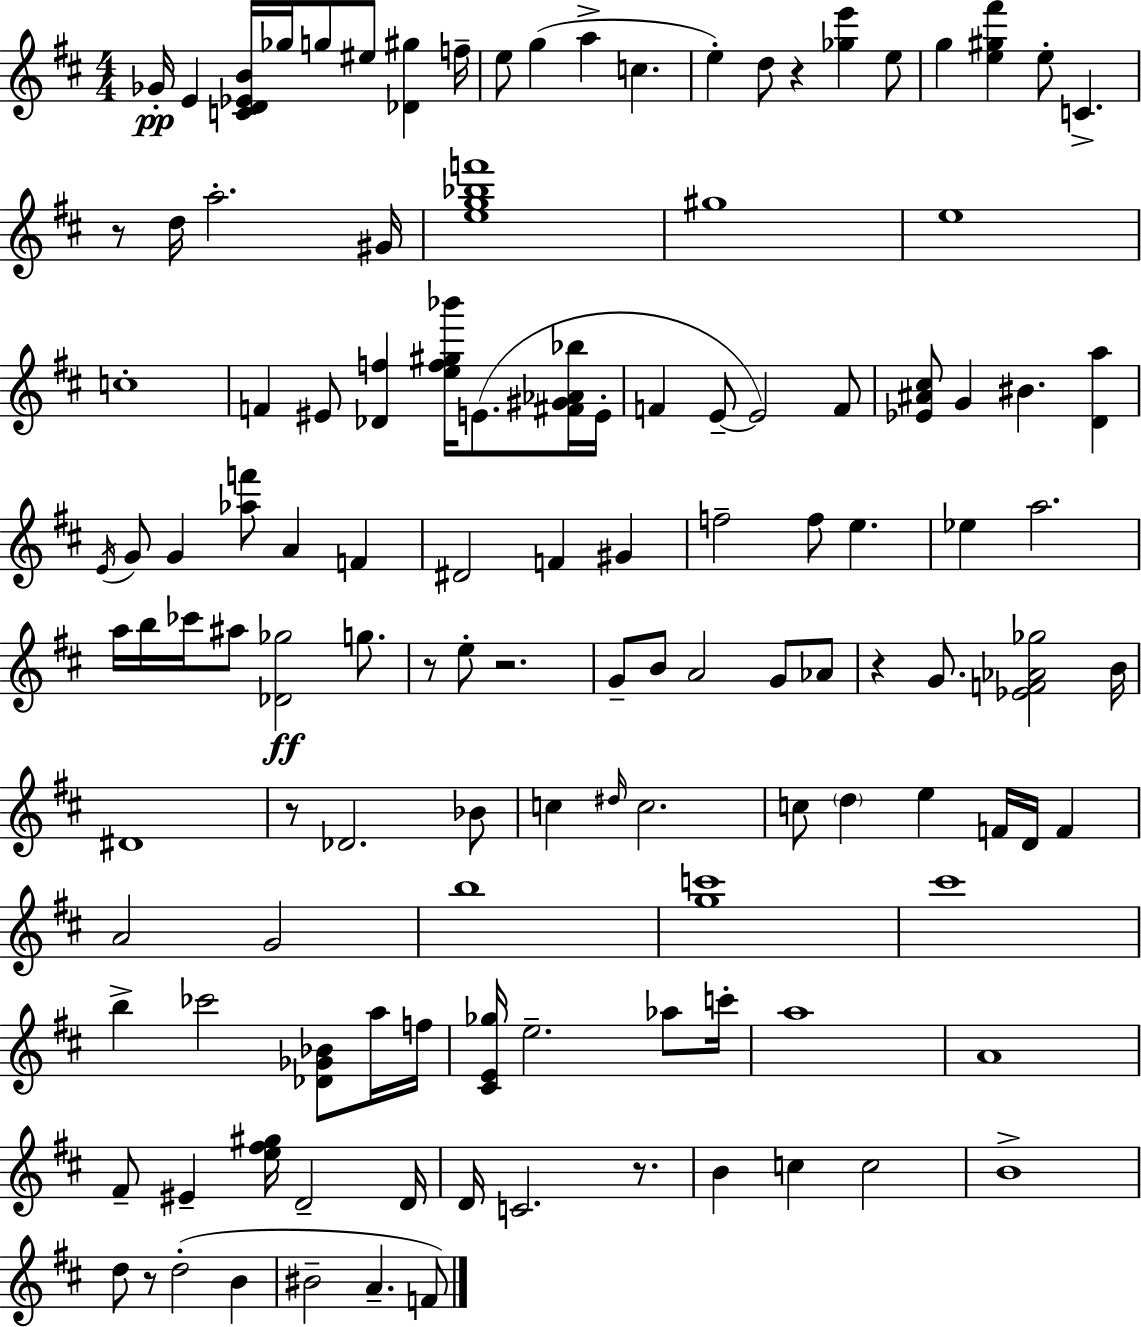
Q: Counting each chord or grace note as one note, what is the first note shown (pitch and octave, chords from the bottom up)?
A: Gb4